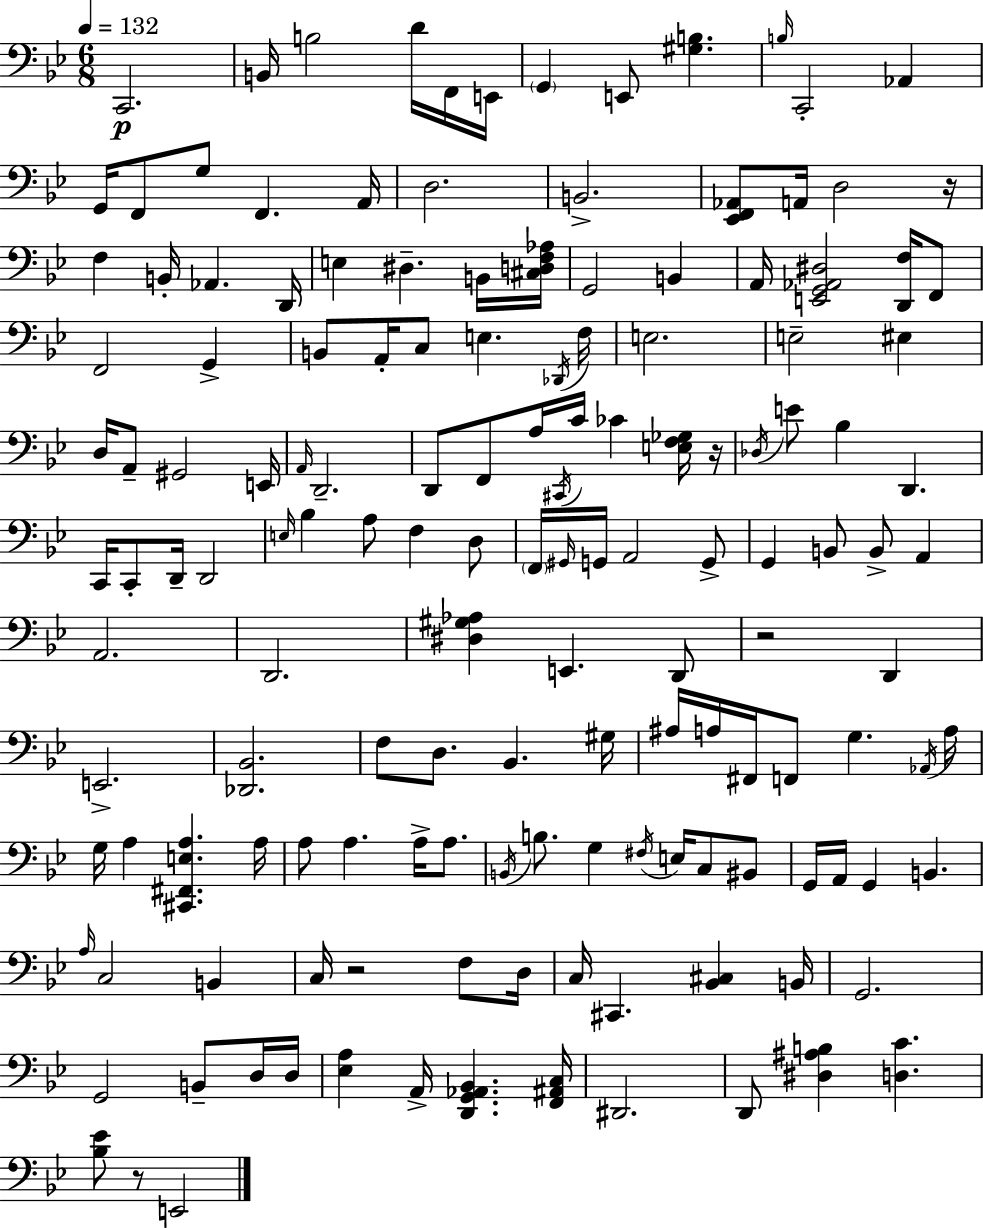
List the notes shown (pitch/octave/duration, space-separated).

C2/h. B2/s B3/h D4/s F2/s E2/s G2/q E2/e [G#3,B3]/q. {B3/s} C2/h Ab2/q G2/s F2/e G3/e F2/q. A2/s D3/h. B2/h. [Eb2,F2,Ab2]/e A2/s D3/h R/s F3/q B2/s Ab2/q. D2/s E3/q D#3/q. B2/s [C#3,D3,F3,Ab3]/s G2/h B2/q A2/s [E2,G2,Ab2,D#3]/h [D2,F3]/s F2/e F2/h G2/q B2/e A2/s C3/e E3/q. {Db2/s} F3/s E3/h. E3/h E#3/q D3/s A2/e G#2/h E2/s {A2/s} D2/h. D2/e F2/e A3/s {C#2/s} C4/s Cb4/q [E3,F3,Gb3]/s R/s {Db3/s} E4/e Bb3/q D2/q. C2/s C2/e D2/s D2/h {E3/s} Bb3/q A3/e F3/q D3/e F2/s {G#2/s} G2/s A2/h G2/e G2/q B2/e B2/e A2/q A2/h. D2/h. [D#3,G#3,Ab3]/q E2/q. D2/e R/h D2/q E2/h. [Db2,Bb2]/h. F3/e D3/e. Bb2/q. G#3/s A#3/s A3/s F#2/s F2/e G3/q. {Ab2/s} A3/s G3/s A3/q [C#2,F#2,E3,A3]/q. A3/s A3/e A3/q. A3/s A3/e. {B2/s} B3/e. G3/q {F#3/s} E3/s C3/e B#2/e G2/s A2/s G2/q B2/q. {A3/s} C3/h B2/q C3/s R/h F3/e D3/s C3/s C#2/q. [Bb2,C#3]/q B2/s G2/h. G2/h B2/e D3/s D3/s [Eb3,A3]/q A2/s [D2,G2,Ab2,Bb2]/q. [F2,A#2,C3]/s D#2/h. D2/e [D#3,A#3,B3]/q [D3,C4]/q. [Bb3,Eb4]/e R/e E2/h